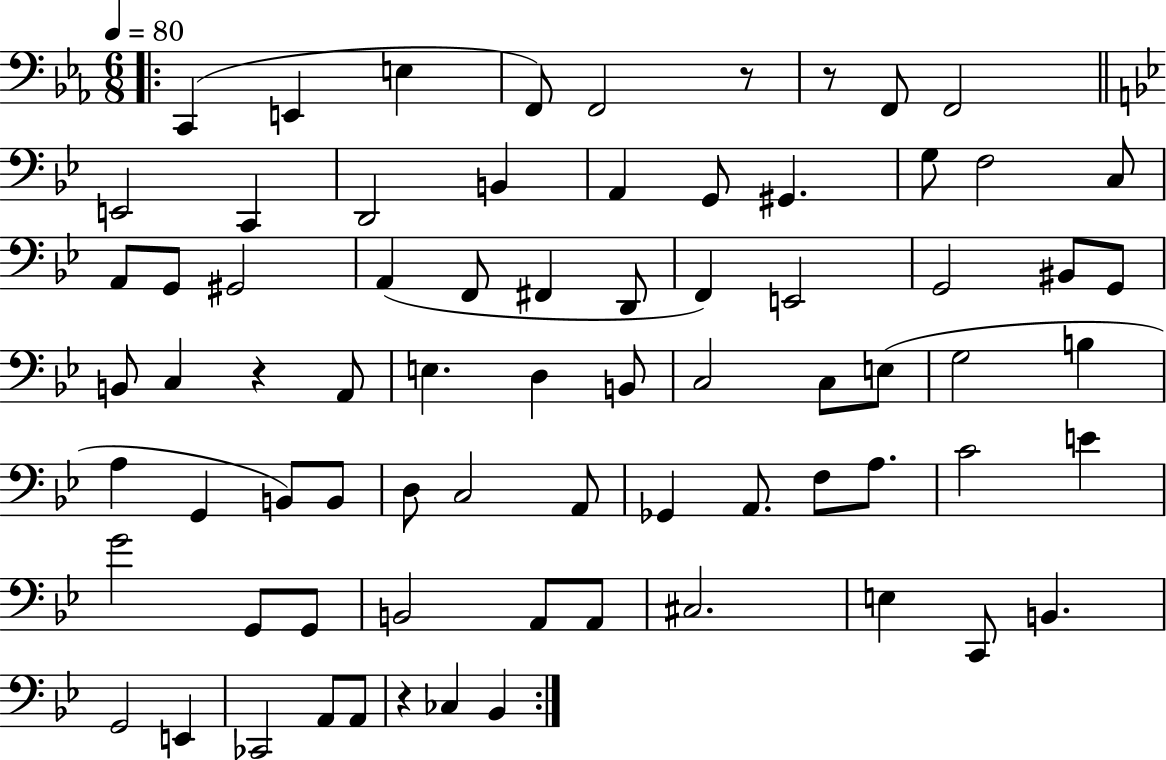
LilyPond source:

{
  \clef bass
  \numericTimeSignature
  \time 6/8
  \key ees \major
  \tempo 4 = 80
  \repeat volta 2 { \bar ".|:" c,4( e,4 e4 | f,8) f,2 r8 | r8 f,8 f,2 | \bar "||" \break \key bes \major e,2 c,4 | d,2 b,4 | a,4 g,8 gis,4. | g8 f2 c8 | \break a,8 g,8 gis,2 | a,4( f,8 fis,4 d,8 | f,4) e,2 | g,2 bis,8 g,8 | \break b,8 c4 r4 a,8 | e4. d4 b,8 | c2 c8 e8( | g2 b4 | \break a4 g,4 b,8) b,8 | d8 c2 a,8 | ges,4 a,8. f8 a8. | c'2 e'4 | \break g'2 g,8 g,8 | b,2 a,8 a,8 | cis2. | e4 c,8 b,4. | \break g,2 e,4 | ces,2 a,8 a,8 | r4 ces4 bes,4 | }
}